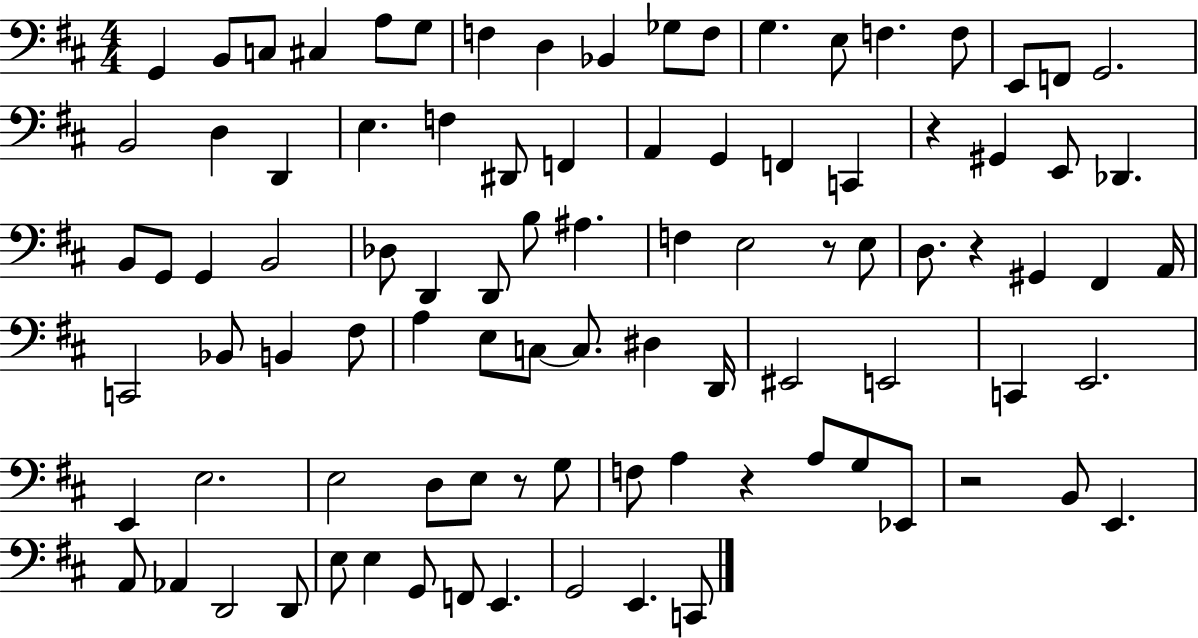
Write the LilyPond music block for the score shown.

{
  \clef bass
  \numericTimeSignature
  \time 4/4
  \key d \major
  g,4 b,8 c8 cis4 a8 g8 | f4 d4 bes,4 ges8 f8 | g4. e8 f4. f8 | e,8 f,8 g,2. | \break b,2 d4 d,4 | e4. f4 dis,8 f,4 | a,4 g,4 f,4 c,4 | r4 gis,4 e,8 des,4. | \break b,8 g,8 g,4 b,2 | des8 d,4 d,8 b8 ais4. | f4 e2 r8 e8 | d8. r4 gis,4 fis,4 a,16 | \break c,2 bes,8 b,4 fis8 | a4 e8 c8~ c8. dis4 d,16 | eis,2 e,2 | c,4 e,2. | \break e,4 e2. | e2 d8 e8 r8 g8 | f8 a4 r4 a8 g8 ees,8 | r2 b,8 e,4. | \break a,8 aes,4 d,2 d,8 | e8 e4 g,8 f,8 e,4. | g,2 e,4. c,8 | \bar "|."
}